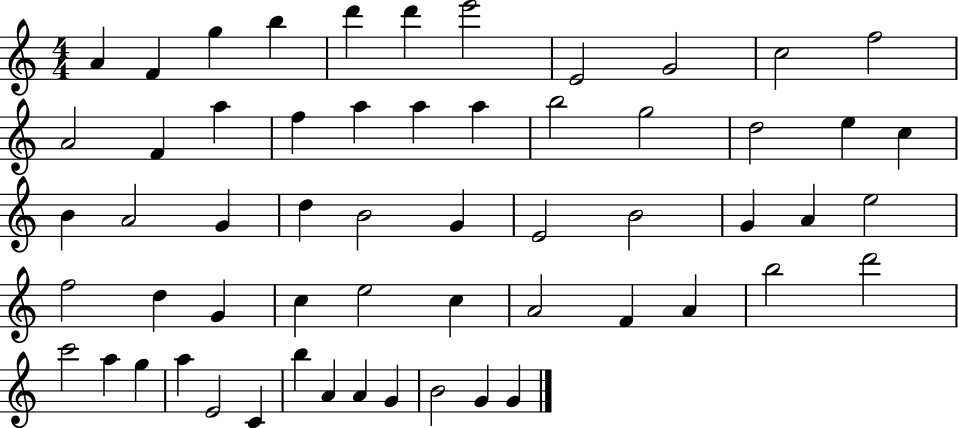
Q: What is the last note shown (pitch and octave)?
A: G4